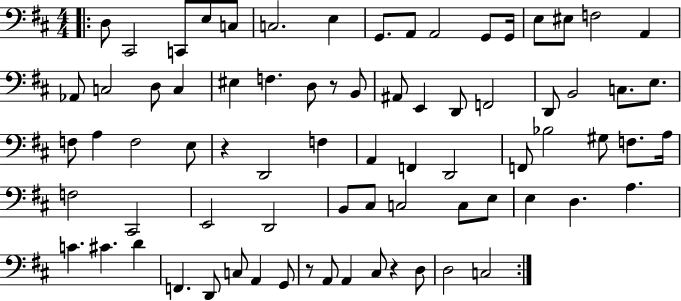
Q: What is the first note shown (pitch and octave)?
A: D3